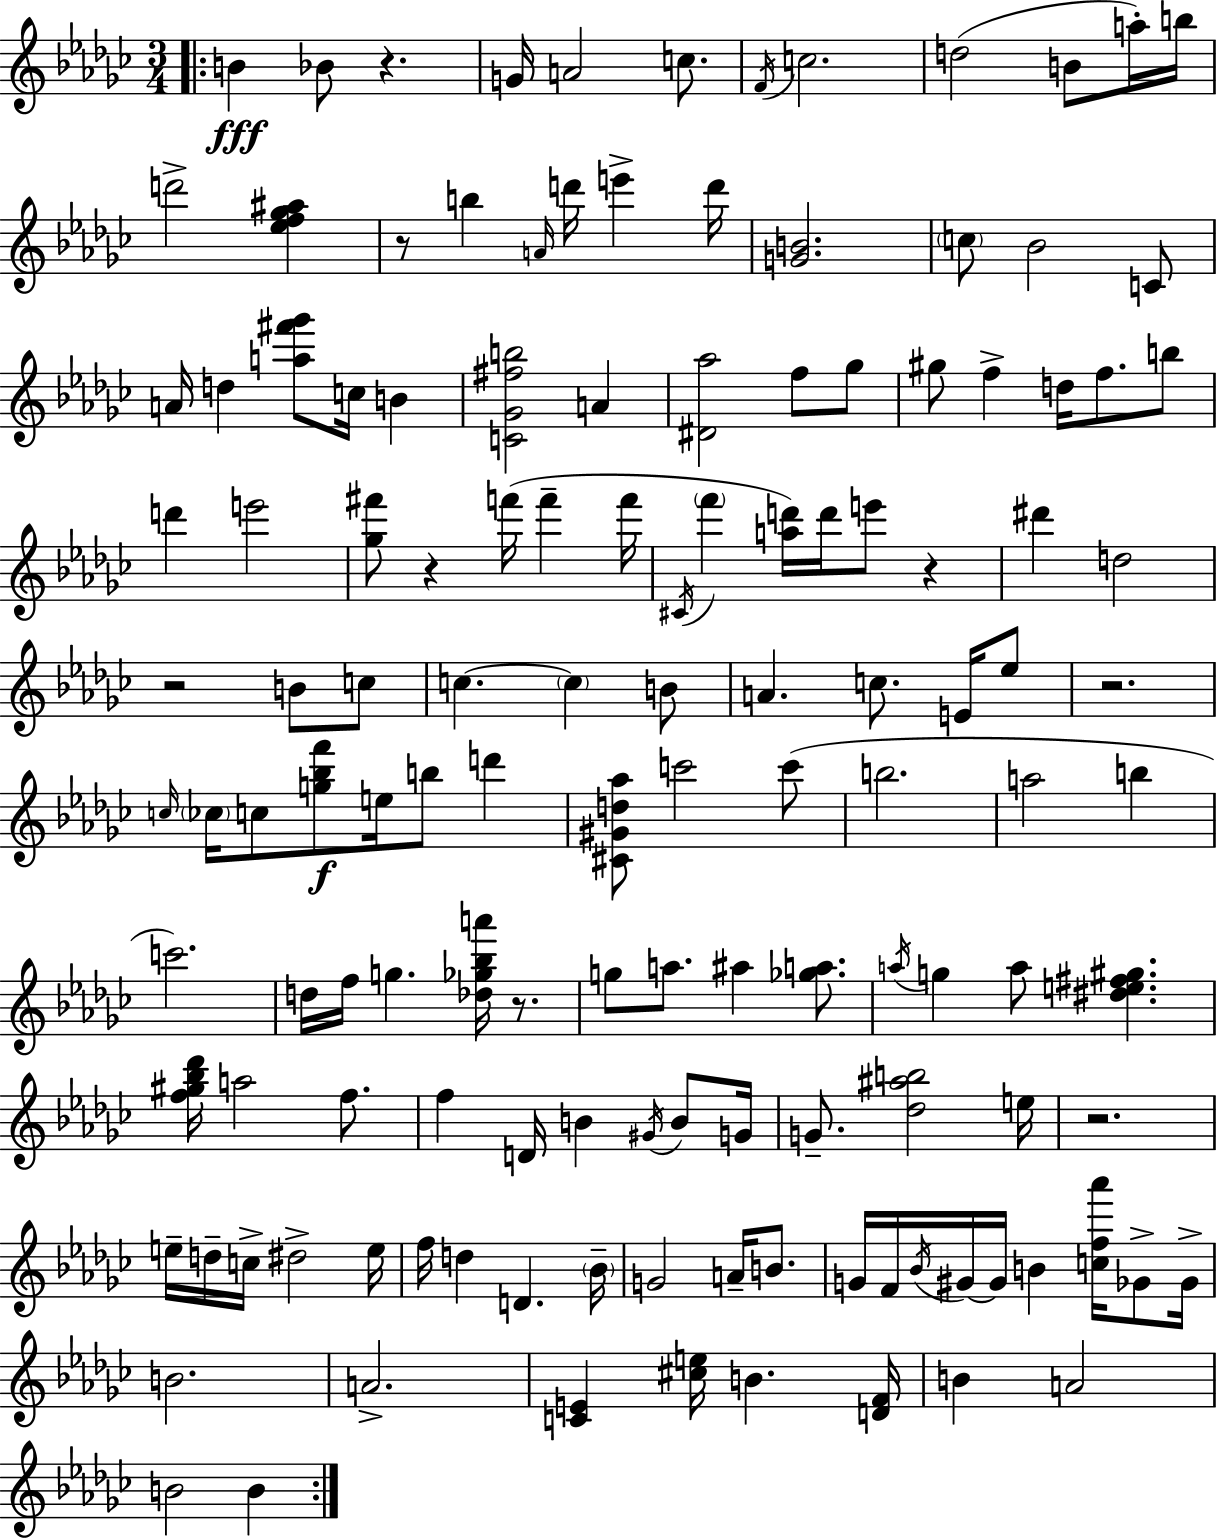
X:1
T:
M:3/4
L:1/8
K:Ebm
|: !fff!=B2 _B z3 | =G/2 =A4 =c3/2 | {/F/2} =c6 | (=d4 =B .=a/2) =b/2 |
!accent!=d'4 [efg^a]2 | z =b2 {=A/2} =d'/2 !accent!=e'2 =d'/2 | [=G=B]6 | =c B4 =C |
=A/2 =d2 [=a^f'g'] =c/2 =B2 | [=CG^f=b]4 =A2 | [^Da]4 f g | ^g !accent!f2 =d/2 f3/2 =b |
=d'2 =e'4 | [g^f'] z2 (=f'/2 !tenuto!=f'2 =f'/2 | {/^C/2} f'2 [=a=d']/2) =d'/2 =e' z2 | ^d'2 =d4 |
z4 =B =c | =c3- =c2 =B | =A3 =c3/2 =E/2 _e | z6 |
{=c/2} _c/2 =c !f![=gbf'] =e/2 =b =d'2 | [^C^G=da] =c'4 (=c' | =b6 | =a4 =b2 |
=c'6) | =d/2 f/2 =g3 [_d_gb=a']/2 z3/2 | =g =a3/2 ^a2 [_g=a]3/2 | {/=a/2} =g2 =a [^d=e^f^g]3 |
[f^gbd']/2 =a4 f3/2 | f2 =D/2 =B2 {/^G/2} =B =G/2 | !tenuto!=G3/2 [d^a=b]4 =e/2 | z6 |
!tenuto!=e/2 !tenuto!=d/2 !accent!=c/2 !accent!^d4 =e/2 | f/2 =d2 =D3 !tenuto!B/2 | =G4 !tenuto!=A/2 =B3/2 | =G/2 F/2 {/B/2} ^G/2- ^G/2 =B2 [=cfa']/2 !accent!_G !accent!_G/2 |
=B6 | !accent!=A6 | [=C=E]2 [^c=e]/2 =B3 [=DF]/2 | =B2 =A4 |
=B4 =B2 :|